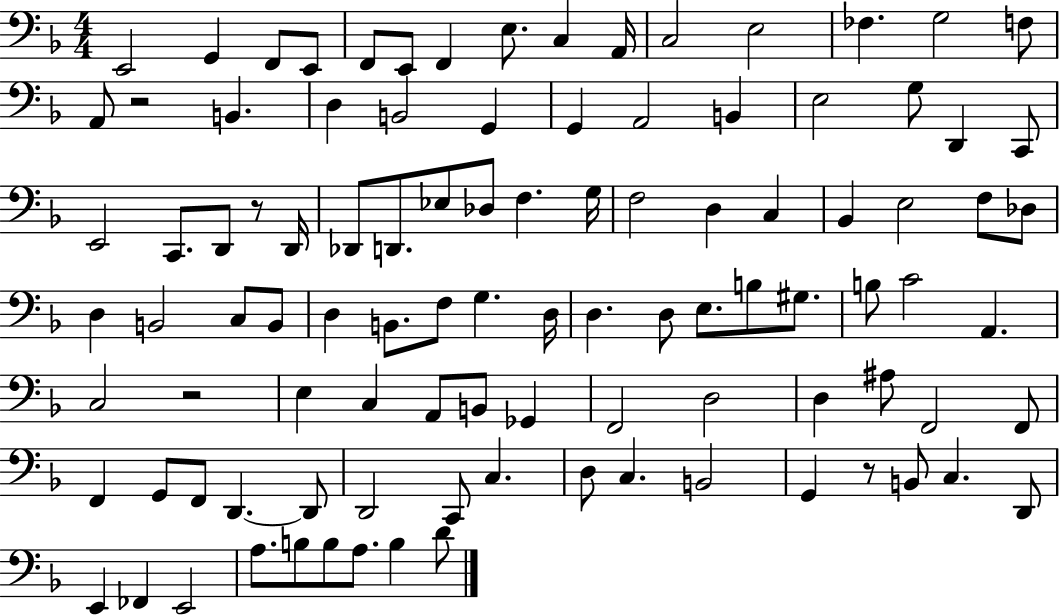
{
  \clef bass
  \numericTimeSignature
  \time 4/4
  \key f \major
  e,2 g,4 f,8 e,8 | f,8 e,8 f,4 e8. c4 a,16 | c2 e2 | fes4. g2 f8 | \break a,8 r2 b,4. | d4 b,2 g,4 | g,4 a,2 b,4 | e2 g8 d,4 c,8 | \break e,2 c,8. d,8 r8 d,16 | des,8 d,8. ees8 des8 f4. g16 | f2 d4 c4 | bes,4 e2 f8 des8 | \break d4 b,2 c8 b,8 | d4 b,8. f8 g4. d16 | d4. d8 e8. b8 gis8. | b8 c'2 a,4. | \break c2 r2 | e4 c4 a,8 b,8 ges,4 | f,2 d2 | d4 ais8 f,2 f,8 | \break f,4 g,8 f,8 d,4.~ d,8 | d,2 c,8 c4. | d8 c4. b,2 | g,4 r8 b,8 c4. d,8 | \break e,4 fes,4 e,2 | a8. b8 b8 a8. b4 d'8 | \bar "|."
}